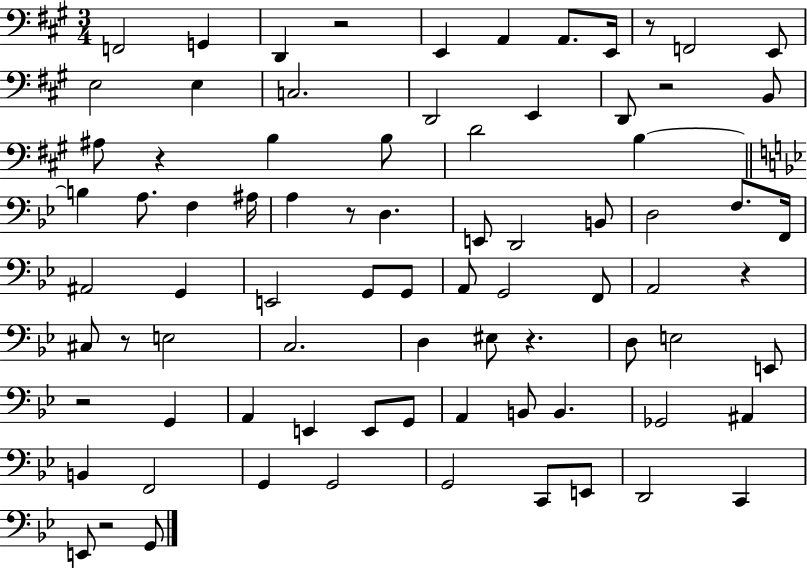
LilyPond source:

{
  \clef bass
  \numericTimeSignature
  \time 3/4
  \key a \major
  f,2 g,4 | d,4 r2 | e,4 a,4 a,8. e,16 | r8 f,2 e,8 | \break e2 e4 | c2. | d,2 e,4 | d,8 r2 b,8 | \break ais8 r4 b4 b8 | d'2 b4~ | \bar "||" \break \key bes \major b4 a8. f4 ais16 | a4 r8 d4. | e,8 d,2 b,8 | d2 f8. f,16 | \break ais,2 g,4 | e,2 g,8 g,8 | a,8 g,2 f,8 | a,2 r4 | \break cis8 r8 e2 | c2. | d4 eis8 r4. | d8 e2 e,8 | \break r2 g,4 | a,4 e,4 e,8 g,8 | a,4 b,8 b,4. | ges,2 ais,4 | \break b,4 f,2 | g,4 g,2 | g,2 c,8 e,8 | d,2 c,4 | \break e,8 r2 g,8 | \bar "|."
}